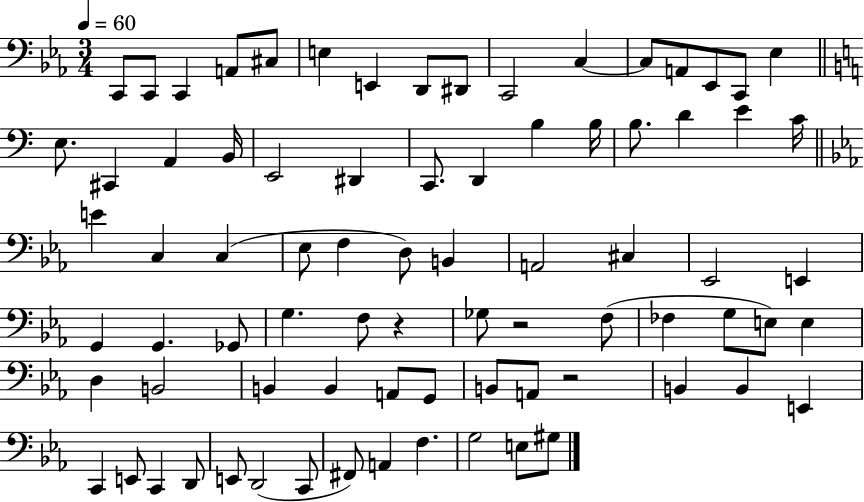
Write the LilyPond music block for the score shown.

{
  \clef bass
  \numericTimeSignature
  \time 3/4
  \key ees \major
  \tempo 4 = 60
  c,8 c,8 c,4 a,8 cis8 | e4 e,4 d,8 dis,8 | c,2 c4~ | c8 a,8 ees,8 c,8 ees4 | \break \bar "||" \break \key c \major e8. cis,4 a,4 b,16 | e,2 dis,4 | c,8. d,4 b4 b16 | b8. d'4 e'4 c'16 | \break \bar "||" \break \key ees \major e'4 c4 c4( | ees8 f4 d8) b,4 | a,2 cis4 | ees,2 e,4 | \break g,4 g,4. ges,8 | g4. f8 r4 | ges8 r2 f8( | fes4 g8 e8) e4 | \break d4 b,2 | b,4 b,4 a,8 g,8 | b,8 a,8 r2 | b,4 b,4 e,4 | \break c,4 e,8 c,4 d,8 | e,8 d,2( c,8 | fis,8) a,4 f4. | g2 e8 gis8 | \break \bar "|."
}